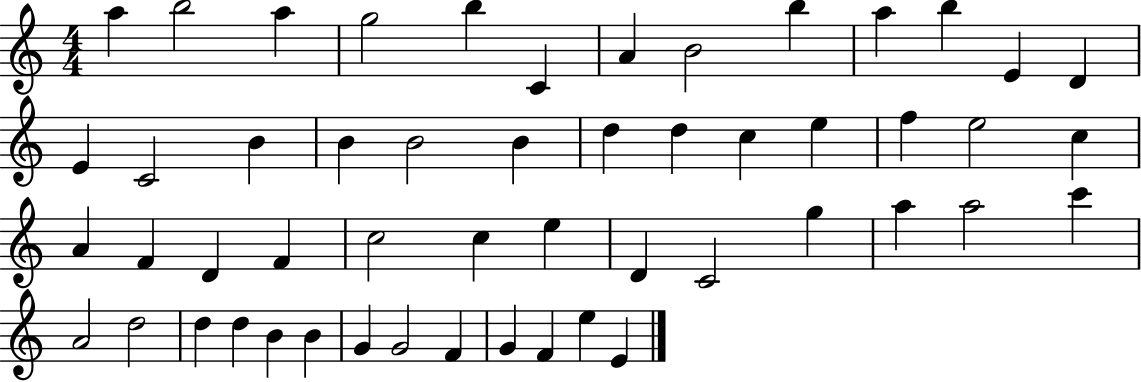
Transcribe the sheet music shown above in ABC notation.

X:1
T:
M:4/4
L:1/8
K:C
a2 b4 a2 | g4 b2 C2 | A2 B4 b2 | a2 b2 E2 D2 |
E2 C4 B2 | B2 B4 B2 | d2 d2 c2 e2 | f2 e4 c2 |
A2 F2 D2 F2 | c4 c2 e2 | D2 C4 g2 | a2 a4 c'2 |
A4 d4 | d2 d2 B2 B2 | G2 G4 F2 | G2 F2 e2 E2 |]